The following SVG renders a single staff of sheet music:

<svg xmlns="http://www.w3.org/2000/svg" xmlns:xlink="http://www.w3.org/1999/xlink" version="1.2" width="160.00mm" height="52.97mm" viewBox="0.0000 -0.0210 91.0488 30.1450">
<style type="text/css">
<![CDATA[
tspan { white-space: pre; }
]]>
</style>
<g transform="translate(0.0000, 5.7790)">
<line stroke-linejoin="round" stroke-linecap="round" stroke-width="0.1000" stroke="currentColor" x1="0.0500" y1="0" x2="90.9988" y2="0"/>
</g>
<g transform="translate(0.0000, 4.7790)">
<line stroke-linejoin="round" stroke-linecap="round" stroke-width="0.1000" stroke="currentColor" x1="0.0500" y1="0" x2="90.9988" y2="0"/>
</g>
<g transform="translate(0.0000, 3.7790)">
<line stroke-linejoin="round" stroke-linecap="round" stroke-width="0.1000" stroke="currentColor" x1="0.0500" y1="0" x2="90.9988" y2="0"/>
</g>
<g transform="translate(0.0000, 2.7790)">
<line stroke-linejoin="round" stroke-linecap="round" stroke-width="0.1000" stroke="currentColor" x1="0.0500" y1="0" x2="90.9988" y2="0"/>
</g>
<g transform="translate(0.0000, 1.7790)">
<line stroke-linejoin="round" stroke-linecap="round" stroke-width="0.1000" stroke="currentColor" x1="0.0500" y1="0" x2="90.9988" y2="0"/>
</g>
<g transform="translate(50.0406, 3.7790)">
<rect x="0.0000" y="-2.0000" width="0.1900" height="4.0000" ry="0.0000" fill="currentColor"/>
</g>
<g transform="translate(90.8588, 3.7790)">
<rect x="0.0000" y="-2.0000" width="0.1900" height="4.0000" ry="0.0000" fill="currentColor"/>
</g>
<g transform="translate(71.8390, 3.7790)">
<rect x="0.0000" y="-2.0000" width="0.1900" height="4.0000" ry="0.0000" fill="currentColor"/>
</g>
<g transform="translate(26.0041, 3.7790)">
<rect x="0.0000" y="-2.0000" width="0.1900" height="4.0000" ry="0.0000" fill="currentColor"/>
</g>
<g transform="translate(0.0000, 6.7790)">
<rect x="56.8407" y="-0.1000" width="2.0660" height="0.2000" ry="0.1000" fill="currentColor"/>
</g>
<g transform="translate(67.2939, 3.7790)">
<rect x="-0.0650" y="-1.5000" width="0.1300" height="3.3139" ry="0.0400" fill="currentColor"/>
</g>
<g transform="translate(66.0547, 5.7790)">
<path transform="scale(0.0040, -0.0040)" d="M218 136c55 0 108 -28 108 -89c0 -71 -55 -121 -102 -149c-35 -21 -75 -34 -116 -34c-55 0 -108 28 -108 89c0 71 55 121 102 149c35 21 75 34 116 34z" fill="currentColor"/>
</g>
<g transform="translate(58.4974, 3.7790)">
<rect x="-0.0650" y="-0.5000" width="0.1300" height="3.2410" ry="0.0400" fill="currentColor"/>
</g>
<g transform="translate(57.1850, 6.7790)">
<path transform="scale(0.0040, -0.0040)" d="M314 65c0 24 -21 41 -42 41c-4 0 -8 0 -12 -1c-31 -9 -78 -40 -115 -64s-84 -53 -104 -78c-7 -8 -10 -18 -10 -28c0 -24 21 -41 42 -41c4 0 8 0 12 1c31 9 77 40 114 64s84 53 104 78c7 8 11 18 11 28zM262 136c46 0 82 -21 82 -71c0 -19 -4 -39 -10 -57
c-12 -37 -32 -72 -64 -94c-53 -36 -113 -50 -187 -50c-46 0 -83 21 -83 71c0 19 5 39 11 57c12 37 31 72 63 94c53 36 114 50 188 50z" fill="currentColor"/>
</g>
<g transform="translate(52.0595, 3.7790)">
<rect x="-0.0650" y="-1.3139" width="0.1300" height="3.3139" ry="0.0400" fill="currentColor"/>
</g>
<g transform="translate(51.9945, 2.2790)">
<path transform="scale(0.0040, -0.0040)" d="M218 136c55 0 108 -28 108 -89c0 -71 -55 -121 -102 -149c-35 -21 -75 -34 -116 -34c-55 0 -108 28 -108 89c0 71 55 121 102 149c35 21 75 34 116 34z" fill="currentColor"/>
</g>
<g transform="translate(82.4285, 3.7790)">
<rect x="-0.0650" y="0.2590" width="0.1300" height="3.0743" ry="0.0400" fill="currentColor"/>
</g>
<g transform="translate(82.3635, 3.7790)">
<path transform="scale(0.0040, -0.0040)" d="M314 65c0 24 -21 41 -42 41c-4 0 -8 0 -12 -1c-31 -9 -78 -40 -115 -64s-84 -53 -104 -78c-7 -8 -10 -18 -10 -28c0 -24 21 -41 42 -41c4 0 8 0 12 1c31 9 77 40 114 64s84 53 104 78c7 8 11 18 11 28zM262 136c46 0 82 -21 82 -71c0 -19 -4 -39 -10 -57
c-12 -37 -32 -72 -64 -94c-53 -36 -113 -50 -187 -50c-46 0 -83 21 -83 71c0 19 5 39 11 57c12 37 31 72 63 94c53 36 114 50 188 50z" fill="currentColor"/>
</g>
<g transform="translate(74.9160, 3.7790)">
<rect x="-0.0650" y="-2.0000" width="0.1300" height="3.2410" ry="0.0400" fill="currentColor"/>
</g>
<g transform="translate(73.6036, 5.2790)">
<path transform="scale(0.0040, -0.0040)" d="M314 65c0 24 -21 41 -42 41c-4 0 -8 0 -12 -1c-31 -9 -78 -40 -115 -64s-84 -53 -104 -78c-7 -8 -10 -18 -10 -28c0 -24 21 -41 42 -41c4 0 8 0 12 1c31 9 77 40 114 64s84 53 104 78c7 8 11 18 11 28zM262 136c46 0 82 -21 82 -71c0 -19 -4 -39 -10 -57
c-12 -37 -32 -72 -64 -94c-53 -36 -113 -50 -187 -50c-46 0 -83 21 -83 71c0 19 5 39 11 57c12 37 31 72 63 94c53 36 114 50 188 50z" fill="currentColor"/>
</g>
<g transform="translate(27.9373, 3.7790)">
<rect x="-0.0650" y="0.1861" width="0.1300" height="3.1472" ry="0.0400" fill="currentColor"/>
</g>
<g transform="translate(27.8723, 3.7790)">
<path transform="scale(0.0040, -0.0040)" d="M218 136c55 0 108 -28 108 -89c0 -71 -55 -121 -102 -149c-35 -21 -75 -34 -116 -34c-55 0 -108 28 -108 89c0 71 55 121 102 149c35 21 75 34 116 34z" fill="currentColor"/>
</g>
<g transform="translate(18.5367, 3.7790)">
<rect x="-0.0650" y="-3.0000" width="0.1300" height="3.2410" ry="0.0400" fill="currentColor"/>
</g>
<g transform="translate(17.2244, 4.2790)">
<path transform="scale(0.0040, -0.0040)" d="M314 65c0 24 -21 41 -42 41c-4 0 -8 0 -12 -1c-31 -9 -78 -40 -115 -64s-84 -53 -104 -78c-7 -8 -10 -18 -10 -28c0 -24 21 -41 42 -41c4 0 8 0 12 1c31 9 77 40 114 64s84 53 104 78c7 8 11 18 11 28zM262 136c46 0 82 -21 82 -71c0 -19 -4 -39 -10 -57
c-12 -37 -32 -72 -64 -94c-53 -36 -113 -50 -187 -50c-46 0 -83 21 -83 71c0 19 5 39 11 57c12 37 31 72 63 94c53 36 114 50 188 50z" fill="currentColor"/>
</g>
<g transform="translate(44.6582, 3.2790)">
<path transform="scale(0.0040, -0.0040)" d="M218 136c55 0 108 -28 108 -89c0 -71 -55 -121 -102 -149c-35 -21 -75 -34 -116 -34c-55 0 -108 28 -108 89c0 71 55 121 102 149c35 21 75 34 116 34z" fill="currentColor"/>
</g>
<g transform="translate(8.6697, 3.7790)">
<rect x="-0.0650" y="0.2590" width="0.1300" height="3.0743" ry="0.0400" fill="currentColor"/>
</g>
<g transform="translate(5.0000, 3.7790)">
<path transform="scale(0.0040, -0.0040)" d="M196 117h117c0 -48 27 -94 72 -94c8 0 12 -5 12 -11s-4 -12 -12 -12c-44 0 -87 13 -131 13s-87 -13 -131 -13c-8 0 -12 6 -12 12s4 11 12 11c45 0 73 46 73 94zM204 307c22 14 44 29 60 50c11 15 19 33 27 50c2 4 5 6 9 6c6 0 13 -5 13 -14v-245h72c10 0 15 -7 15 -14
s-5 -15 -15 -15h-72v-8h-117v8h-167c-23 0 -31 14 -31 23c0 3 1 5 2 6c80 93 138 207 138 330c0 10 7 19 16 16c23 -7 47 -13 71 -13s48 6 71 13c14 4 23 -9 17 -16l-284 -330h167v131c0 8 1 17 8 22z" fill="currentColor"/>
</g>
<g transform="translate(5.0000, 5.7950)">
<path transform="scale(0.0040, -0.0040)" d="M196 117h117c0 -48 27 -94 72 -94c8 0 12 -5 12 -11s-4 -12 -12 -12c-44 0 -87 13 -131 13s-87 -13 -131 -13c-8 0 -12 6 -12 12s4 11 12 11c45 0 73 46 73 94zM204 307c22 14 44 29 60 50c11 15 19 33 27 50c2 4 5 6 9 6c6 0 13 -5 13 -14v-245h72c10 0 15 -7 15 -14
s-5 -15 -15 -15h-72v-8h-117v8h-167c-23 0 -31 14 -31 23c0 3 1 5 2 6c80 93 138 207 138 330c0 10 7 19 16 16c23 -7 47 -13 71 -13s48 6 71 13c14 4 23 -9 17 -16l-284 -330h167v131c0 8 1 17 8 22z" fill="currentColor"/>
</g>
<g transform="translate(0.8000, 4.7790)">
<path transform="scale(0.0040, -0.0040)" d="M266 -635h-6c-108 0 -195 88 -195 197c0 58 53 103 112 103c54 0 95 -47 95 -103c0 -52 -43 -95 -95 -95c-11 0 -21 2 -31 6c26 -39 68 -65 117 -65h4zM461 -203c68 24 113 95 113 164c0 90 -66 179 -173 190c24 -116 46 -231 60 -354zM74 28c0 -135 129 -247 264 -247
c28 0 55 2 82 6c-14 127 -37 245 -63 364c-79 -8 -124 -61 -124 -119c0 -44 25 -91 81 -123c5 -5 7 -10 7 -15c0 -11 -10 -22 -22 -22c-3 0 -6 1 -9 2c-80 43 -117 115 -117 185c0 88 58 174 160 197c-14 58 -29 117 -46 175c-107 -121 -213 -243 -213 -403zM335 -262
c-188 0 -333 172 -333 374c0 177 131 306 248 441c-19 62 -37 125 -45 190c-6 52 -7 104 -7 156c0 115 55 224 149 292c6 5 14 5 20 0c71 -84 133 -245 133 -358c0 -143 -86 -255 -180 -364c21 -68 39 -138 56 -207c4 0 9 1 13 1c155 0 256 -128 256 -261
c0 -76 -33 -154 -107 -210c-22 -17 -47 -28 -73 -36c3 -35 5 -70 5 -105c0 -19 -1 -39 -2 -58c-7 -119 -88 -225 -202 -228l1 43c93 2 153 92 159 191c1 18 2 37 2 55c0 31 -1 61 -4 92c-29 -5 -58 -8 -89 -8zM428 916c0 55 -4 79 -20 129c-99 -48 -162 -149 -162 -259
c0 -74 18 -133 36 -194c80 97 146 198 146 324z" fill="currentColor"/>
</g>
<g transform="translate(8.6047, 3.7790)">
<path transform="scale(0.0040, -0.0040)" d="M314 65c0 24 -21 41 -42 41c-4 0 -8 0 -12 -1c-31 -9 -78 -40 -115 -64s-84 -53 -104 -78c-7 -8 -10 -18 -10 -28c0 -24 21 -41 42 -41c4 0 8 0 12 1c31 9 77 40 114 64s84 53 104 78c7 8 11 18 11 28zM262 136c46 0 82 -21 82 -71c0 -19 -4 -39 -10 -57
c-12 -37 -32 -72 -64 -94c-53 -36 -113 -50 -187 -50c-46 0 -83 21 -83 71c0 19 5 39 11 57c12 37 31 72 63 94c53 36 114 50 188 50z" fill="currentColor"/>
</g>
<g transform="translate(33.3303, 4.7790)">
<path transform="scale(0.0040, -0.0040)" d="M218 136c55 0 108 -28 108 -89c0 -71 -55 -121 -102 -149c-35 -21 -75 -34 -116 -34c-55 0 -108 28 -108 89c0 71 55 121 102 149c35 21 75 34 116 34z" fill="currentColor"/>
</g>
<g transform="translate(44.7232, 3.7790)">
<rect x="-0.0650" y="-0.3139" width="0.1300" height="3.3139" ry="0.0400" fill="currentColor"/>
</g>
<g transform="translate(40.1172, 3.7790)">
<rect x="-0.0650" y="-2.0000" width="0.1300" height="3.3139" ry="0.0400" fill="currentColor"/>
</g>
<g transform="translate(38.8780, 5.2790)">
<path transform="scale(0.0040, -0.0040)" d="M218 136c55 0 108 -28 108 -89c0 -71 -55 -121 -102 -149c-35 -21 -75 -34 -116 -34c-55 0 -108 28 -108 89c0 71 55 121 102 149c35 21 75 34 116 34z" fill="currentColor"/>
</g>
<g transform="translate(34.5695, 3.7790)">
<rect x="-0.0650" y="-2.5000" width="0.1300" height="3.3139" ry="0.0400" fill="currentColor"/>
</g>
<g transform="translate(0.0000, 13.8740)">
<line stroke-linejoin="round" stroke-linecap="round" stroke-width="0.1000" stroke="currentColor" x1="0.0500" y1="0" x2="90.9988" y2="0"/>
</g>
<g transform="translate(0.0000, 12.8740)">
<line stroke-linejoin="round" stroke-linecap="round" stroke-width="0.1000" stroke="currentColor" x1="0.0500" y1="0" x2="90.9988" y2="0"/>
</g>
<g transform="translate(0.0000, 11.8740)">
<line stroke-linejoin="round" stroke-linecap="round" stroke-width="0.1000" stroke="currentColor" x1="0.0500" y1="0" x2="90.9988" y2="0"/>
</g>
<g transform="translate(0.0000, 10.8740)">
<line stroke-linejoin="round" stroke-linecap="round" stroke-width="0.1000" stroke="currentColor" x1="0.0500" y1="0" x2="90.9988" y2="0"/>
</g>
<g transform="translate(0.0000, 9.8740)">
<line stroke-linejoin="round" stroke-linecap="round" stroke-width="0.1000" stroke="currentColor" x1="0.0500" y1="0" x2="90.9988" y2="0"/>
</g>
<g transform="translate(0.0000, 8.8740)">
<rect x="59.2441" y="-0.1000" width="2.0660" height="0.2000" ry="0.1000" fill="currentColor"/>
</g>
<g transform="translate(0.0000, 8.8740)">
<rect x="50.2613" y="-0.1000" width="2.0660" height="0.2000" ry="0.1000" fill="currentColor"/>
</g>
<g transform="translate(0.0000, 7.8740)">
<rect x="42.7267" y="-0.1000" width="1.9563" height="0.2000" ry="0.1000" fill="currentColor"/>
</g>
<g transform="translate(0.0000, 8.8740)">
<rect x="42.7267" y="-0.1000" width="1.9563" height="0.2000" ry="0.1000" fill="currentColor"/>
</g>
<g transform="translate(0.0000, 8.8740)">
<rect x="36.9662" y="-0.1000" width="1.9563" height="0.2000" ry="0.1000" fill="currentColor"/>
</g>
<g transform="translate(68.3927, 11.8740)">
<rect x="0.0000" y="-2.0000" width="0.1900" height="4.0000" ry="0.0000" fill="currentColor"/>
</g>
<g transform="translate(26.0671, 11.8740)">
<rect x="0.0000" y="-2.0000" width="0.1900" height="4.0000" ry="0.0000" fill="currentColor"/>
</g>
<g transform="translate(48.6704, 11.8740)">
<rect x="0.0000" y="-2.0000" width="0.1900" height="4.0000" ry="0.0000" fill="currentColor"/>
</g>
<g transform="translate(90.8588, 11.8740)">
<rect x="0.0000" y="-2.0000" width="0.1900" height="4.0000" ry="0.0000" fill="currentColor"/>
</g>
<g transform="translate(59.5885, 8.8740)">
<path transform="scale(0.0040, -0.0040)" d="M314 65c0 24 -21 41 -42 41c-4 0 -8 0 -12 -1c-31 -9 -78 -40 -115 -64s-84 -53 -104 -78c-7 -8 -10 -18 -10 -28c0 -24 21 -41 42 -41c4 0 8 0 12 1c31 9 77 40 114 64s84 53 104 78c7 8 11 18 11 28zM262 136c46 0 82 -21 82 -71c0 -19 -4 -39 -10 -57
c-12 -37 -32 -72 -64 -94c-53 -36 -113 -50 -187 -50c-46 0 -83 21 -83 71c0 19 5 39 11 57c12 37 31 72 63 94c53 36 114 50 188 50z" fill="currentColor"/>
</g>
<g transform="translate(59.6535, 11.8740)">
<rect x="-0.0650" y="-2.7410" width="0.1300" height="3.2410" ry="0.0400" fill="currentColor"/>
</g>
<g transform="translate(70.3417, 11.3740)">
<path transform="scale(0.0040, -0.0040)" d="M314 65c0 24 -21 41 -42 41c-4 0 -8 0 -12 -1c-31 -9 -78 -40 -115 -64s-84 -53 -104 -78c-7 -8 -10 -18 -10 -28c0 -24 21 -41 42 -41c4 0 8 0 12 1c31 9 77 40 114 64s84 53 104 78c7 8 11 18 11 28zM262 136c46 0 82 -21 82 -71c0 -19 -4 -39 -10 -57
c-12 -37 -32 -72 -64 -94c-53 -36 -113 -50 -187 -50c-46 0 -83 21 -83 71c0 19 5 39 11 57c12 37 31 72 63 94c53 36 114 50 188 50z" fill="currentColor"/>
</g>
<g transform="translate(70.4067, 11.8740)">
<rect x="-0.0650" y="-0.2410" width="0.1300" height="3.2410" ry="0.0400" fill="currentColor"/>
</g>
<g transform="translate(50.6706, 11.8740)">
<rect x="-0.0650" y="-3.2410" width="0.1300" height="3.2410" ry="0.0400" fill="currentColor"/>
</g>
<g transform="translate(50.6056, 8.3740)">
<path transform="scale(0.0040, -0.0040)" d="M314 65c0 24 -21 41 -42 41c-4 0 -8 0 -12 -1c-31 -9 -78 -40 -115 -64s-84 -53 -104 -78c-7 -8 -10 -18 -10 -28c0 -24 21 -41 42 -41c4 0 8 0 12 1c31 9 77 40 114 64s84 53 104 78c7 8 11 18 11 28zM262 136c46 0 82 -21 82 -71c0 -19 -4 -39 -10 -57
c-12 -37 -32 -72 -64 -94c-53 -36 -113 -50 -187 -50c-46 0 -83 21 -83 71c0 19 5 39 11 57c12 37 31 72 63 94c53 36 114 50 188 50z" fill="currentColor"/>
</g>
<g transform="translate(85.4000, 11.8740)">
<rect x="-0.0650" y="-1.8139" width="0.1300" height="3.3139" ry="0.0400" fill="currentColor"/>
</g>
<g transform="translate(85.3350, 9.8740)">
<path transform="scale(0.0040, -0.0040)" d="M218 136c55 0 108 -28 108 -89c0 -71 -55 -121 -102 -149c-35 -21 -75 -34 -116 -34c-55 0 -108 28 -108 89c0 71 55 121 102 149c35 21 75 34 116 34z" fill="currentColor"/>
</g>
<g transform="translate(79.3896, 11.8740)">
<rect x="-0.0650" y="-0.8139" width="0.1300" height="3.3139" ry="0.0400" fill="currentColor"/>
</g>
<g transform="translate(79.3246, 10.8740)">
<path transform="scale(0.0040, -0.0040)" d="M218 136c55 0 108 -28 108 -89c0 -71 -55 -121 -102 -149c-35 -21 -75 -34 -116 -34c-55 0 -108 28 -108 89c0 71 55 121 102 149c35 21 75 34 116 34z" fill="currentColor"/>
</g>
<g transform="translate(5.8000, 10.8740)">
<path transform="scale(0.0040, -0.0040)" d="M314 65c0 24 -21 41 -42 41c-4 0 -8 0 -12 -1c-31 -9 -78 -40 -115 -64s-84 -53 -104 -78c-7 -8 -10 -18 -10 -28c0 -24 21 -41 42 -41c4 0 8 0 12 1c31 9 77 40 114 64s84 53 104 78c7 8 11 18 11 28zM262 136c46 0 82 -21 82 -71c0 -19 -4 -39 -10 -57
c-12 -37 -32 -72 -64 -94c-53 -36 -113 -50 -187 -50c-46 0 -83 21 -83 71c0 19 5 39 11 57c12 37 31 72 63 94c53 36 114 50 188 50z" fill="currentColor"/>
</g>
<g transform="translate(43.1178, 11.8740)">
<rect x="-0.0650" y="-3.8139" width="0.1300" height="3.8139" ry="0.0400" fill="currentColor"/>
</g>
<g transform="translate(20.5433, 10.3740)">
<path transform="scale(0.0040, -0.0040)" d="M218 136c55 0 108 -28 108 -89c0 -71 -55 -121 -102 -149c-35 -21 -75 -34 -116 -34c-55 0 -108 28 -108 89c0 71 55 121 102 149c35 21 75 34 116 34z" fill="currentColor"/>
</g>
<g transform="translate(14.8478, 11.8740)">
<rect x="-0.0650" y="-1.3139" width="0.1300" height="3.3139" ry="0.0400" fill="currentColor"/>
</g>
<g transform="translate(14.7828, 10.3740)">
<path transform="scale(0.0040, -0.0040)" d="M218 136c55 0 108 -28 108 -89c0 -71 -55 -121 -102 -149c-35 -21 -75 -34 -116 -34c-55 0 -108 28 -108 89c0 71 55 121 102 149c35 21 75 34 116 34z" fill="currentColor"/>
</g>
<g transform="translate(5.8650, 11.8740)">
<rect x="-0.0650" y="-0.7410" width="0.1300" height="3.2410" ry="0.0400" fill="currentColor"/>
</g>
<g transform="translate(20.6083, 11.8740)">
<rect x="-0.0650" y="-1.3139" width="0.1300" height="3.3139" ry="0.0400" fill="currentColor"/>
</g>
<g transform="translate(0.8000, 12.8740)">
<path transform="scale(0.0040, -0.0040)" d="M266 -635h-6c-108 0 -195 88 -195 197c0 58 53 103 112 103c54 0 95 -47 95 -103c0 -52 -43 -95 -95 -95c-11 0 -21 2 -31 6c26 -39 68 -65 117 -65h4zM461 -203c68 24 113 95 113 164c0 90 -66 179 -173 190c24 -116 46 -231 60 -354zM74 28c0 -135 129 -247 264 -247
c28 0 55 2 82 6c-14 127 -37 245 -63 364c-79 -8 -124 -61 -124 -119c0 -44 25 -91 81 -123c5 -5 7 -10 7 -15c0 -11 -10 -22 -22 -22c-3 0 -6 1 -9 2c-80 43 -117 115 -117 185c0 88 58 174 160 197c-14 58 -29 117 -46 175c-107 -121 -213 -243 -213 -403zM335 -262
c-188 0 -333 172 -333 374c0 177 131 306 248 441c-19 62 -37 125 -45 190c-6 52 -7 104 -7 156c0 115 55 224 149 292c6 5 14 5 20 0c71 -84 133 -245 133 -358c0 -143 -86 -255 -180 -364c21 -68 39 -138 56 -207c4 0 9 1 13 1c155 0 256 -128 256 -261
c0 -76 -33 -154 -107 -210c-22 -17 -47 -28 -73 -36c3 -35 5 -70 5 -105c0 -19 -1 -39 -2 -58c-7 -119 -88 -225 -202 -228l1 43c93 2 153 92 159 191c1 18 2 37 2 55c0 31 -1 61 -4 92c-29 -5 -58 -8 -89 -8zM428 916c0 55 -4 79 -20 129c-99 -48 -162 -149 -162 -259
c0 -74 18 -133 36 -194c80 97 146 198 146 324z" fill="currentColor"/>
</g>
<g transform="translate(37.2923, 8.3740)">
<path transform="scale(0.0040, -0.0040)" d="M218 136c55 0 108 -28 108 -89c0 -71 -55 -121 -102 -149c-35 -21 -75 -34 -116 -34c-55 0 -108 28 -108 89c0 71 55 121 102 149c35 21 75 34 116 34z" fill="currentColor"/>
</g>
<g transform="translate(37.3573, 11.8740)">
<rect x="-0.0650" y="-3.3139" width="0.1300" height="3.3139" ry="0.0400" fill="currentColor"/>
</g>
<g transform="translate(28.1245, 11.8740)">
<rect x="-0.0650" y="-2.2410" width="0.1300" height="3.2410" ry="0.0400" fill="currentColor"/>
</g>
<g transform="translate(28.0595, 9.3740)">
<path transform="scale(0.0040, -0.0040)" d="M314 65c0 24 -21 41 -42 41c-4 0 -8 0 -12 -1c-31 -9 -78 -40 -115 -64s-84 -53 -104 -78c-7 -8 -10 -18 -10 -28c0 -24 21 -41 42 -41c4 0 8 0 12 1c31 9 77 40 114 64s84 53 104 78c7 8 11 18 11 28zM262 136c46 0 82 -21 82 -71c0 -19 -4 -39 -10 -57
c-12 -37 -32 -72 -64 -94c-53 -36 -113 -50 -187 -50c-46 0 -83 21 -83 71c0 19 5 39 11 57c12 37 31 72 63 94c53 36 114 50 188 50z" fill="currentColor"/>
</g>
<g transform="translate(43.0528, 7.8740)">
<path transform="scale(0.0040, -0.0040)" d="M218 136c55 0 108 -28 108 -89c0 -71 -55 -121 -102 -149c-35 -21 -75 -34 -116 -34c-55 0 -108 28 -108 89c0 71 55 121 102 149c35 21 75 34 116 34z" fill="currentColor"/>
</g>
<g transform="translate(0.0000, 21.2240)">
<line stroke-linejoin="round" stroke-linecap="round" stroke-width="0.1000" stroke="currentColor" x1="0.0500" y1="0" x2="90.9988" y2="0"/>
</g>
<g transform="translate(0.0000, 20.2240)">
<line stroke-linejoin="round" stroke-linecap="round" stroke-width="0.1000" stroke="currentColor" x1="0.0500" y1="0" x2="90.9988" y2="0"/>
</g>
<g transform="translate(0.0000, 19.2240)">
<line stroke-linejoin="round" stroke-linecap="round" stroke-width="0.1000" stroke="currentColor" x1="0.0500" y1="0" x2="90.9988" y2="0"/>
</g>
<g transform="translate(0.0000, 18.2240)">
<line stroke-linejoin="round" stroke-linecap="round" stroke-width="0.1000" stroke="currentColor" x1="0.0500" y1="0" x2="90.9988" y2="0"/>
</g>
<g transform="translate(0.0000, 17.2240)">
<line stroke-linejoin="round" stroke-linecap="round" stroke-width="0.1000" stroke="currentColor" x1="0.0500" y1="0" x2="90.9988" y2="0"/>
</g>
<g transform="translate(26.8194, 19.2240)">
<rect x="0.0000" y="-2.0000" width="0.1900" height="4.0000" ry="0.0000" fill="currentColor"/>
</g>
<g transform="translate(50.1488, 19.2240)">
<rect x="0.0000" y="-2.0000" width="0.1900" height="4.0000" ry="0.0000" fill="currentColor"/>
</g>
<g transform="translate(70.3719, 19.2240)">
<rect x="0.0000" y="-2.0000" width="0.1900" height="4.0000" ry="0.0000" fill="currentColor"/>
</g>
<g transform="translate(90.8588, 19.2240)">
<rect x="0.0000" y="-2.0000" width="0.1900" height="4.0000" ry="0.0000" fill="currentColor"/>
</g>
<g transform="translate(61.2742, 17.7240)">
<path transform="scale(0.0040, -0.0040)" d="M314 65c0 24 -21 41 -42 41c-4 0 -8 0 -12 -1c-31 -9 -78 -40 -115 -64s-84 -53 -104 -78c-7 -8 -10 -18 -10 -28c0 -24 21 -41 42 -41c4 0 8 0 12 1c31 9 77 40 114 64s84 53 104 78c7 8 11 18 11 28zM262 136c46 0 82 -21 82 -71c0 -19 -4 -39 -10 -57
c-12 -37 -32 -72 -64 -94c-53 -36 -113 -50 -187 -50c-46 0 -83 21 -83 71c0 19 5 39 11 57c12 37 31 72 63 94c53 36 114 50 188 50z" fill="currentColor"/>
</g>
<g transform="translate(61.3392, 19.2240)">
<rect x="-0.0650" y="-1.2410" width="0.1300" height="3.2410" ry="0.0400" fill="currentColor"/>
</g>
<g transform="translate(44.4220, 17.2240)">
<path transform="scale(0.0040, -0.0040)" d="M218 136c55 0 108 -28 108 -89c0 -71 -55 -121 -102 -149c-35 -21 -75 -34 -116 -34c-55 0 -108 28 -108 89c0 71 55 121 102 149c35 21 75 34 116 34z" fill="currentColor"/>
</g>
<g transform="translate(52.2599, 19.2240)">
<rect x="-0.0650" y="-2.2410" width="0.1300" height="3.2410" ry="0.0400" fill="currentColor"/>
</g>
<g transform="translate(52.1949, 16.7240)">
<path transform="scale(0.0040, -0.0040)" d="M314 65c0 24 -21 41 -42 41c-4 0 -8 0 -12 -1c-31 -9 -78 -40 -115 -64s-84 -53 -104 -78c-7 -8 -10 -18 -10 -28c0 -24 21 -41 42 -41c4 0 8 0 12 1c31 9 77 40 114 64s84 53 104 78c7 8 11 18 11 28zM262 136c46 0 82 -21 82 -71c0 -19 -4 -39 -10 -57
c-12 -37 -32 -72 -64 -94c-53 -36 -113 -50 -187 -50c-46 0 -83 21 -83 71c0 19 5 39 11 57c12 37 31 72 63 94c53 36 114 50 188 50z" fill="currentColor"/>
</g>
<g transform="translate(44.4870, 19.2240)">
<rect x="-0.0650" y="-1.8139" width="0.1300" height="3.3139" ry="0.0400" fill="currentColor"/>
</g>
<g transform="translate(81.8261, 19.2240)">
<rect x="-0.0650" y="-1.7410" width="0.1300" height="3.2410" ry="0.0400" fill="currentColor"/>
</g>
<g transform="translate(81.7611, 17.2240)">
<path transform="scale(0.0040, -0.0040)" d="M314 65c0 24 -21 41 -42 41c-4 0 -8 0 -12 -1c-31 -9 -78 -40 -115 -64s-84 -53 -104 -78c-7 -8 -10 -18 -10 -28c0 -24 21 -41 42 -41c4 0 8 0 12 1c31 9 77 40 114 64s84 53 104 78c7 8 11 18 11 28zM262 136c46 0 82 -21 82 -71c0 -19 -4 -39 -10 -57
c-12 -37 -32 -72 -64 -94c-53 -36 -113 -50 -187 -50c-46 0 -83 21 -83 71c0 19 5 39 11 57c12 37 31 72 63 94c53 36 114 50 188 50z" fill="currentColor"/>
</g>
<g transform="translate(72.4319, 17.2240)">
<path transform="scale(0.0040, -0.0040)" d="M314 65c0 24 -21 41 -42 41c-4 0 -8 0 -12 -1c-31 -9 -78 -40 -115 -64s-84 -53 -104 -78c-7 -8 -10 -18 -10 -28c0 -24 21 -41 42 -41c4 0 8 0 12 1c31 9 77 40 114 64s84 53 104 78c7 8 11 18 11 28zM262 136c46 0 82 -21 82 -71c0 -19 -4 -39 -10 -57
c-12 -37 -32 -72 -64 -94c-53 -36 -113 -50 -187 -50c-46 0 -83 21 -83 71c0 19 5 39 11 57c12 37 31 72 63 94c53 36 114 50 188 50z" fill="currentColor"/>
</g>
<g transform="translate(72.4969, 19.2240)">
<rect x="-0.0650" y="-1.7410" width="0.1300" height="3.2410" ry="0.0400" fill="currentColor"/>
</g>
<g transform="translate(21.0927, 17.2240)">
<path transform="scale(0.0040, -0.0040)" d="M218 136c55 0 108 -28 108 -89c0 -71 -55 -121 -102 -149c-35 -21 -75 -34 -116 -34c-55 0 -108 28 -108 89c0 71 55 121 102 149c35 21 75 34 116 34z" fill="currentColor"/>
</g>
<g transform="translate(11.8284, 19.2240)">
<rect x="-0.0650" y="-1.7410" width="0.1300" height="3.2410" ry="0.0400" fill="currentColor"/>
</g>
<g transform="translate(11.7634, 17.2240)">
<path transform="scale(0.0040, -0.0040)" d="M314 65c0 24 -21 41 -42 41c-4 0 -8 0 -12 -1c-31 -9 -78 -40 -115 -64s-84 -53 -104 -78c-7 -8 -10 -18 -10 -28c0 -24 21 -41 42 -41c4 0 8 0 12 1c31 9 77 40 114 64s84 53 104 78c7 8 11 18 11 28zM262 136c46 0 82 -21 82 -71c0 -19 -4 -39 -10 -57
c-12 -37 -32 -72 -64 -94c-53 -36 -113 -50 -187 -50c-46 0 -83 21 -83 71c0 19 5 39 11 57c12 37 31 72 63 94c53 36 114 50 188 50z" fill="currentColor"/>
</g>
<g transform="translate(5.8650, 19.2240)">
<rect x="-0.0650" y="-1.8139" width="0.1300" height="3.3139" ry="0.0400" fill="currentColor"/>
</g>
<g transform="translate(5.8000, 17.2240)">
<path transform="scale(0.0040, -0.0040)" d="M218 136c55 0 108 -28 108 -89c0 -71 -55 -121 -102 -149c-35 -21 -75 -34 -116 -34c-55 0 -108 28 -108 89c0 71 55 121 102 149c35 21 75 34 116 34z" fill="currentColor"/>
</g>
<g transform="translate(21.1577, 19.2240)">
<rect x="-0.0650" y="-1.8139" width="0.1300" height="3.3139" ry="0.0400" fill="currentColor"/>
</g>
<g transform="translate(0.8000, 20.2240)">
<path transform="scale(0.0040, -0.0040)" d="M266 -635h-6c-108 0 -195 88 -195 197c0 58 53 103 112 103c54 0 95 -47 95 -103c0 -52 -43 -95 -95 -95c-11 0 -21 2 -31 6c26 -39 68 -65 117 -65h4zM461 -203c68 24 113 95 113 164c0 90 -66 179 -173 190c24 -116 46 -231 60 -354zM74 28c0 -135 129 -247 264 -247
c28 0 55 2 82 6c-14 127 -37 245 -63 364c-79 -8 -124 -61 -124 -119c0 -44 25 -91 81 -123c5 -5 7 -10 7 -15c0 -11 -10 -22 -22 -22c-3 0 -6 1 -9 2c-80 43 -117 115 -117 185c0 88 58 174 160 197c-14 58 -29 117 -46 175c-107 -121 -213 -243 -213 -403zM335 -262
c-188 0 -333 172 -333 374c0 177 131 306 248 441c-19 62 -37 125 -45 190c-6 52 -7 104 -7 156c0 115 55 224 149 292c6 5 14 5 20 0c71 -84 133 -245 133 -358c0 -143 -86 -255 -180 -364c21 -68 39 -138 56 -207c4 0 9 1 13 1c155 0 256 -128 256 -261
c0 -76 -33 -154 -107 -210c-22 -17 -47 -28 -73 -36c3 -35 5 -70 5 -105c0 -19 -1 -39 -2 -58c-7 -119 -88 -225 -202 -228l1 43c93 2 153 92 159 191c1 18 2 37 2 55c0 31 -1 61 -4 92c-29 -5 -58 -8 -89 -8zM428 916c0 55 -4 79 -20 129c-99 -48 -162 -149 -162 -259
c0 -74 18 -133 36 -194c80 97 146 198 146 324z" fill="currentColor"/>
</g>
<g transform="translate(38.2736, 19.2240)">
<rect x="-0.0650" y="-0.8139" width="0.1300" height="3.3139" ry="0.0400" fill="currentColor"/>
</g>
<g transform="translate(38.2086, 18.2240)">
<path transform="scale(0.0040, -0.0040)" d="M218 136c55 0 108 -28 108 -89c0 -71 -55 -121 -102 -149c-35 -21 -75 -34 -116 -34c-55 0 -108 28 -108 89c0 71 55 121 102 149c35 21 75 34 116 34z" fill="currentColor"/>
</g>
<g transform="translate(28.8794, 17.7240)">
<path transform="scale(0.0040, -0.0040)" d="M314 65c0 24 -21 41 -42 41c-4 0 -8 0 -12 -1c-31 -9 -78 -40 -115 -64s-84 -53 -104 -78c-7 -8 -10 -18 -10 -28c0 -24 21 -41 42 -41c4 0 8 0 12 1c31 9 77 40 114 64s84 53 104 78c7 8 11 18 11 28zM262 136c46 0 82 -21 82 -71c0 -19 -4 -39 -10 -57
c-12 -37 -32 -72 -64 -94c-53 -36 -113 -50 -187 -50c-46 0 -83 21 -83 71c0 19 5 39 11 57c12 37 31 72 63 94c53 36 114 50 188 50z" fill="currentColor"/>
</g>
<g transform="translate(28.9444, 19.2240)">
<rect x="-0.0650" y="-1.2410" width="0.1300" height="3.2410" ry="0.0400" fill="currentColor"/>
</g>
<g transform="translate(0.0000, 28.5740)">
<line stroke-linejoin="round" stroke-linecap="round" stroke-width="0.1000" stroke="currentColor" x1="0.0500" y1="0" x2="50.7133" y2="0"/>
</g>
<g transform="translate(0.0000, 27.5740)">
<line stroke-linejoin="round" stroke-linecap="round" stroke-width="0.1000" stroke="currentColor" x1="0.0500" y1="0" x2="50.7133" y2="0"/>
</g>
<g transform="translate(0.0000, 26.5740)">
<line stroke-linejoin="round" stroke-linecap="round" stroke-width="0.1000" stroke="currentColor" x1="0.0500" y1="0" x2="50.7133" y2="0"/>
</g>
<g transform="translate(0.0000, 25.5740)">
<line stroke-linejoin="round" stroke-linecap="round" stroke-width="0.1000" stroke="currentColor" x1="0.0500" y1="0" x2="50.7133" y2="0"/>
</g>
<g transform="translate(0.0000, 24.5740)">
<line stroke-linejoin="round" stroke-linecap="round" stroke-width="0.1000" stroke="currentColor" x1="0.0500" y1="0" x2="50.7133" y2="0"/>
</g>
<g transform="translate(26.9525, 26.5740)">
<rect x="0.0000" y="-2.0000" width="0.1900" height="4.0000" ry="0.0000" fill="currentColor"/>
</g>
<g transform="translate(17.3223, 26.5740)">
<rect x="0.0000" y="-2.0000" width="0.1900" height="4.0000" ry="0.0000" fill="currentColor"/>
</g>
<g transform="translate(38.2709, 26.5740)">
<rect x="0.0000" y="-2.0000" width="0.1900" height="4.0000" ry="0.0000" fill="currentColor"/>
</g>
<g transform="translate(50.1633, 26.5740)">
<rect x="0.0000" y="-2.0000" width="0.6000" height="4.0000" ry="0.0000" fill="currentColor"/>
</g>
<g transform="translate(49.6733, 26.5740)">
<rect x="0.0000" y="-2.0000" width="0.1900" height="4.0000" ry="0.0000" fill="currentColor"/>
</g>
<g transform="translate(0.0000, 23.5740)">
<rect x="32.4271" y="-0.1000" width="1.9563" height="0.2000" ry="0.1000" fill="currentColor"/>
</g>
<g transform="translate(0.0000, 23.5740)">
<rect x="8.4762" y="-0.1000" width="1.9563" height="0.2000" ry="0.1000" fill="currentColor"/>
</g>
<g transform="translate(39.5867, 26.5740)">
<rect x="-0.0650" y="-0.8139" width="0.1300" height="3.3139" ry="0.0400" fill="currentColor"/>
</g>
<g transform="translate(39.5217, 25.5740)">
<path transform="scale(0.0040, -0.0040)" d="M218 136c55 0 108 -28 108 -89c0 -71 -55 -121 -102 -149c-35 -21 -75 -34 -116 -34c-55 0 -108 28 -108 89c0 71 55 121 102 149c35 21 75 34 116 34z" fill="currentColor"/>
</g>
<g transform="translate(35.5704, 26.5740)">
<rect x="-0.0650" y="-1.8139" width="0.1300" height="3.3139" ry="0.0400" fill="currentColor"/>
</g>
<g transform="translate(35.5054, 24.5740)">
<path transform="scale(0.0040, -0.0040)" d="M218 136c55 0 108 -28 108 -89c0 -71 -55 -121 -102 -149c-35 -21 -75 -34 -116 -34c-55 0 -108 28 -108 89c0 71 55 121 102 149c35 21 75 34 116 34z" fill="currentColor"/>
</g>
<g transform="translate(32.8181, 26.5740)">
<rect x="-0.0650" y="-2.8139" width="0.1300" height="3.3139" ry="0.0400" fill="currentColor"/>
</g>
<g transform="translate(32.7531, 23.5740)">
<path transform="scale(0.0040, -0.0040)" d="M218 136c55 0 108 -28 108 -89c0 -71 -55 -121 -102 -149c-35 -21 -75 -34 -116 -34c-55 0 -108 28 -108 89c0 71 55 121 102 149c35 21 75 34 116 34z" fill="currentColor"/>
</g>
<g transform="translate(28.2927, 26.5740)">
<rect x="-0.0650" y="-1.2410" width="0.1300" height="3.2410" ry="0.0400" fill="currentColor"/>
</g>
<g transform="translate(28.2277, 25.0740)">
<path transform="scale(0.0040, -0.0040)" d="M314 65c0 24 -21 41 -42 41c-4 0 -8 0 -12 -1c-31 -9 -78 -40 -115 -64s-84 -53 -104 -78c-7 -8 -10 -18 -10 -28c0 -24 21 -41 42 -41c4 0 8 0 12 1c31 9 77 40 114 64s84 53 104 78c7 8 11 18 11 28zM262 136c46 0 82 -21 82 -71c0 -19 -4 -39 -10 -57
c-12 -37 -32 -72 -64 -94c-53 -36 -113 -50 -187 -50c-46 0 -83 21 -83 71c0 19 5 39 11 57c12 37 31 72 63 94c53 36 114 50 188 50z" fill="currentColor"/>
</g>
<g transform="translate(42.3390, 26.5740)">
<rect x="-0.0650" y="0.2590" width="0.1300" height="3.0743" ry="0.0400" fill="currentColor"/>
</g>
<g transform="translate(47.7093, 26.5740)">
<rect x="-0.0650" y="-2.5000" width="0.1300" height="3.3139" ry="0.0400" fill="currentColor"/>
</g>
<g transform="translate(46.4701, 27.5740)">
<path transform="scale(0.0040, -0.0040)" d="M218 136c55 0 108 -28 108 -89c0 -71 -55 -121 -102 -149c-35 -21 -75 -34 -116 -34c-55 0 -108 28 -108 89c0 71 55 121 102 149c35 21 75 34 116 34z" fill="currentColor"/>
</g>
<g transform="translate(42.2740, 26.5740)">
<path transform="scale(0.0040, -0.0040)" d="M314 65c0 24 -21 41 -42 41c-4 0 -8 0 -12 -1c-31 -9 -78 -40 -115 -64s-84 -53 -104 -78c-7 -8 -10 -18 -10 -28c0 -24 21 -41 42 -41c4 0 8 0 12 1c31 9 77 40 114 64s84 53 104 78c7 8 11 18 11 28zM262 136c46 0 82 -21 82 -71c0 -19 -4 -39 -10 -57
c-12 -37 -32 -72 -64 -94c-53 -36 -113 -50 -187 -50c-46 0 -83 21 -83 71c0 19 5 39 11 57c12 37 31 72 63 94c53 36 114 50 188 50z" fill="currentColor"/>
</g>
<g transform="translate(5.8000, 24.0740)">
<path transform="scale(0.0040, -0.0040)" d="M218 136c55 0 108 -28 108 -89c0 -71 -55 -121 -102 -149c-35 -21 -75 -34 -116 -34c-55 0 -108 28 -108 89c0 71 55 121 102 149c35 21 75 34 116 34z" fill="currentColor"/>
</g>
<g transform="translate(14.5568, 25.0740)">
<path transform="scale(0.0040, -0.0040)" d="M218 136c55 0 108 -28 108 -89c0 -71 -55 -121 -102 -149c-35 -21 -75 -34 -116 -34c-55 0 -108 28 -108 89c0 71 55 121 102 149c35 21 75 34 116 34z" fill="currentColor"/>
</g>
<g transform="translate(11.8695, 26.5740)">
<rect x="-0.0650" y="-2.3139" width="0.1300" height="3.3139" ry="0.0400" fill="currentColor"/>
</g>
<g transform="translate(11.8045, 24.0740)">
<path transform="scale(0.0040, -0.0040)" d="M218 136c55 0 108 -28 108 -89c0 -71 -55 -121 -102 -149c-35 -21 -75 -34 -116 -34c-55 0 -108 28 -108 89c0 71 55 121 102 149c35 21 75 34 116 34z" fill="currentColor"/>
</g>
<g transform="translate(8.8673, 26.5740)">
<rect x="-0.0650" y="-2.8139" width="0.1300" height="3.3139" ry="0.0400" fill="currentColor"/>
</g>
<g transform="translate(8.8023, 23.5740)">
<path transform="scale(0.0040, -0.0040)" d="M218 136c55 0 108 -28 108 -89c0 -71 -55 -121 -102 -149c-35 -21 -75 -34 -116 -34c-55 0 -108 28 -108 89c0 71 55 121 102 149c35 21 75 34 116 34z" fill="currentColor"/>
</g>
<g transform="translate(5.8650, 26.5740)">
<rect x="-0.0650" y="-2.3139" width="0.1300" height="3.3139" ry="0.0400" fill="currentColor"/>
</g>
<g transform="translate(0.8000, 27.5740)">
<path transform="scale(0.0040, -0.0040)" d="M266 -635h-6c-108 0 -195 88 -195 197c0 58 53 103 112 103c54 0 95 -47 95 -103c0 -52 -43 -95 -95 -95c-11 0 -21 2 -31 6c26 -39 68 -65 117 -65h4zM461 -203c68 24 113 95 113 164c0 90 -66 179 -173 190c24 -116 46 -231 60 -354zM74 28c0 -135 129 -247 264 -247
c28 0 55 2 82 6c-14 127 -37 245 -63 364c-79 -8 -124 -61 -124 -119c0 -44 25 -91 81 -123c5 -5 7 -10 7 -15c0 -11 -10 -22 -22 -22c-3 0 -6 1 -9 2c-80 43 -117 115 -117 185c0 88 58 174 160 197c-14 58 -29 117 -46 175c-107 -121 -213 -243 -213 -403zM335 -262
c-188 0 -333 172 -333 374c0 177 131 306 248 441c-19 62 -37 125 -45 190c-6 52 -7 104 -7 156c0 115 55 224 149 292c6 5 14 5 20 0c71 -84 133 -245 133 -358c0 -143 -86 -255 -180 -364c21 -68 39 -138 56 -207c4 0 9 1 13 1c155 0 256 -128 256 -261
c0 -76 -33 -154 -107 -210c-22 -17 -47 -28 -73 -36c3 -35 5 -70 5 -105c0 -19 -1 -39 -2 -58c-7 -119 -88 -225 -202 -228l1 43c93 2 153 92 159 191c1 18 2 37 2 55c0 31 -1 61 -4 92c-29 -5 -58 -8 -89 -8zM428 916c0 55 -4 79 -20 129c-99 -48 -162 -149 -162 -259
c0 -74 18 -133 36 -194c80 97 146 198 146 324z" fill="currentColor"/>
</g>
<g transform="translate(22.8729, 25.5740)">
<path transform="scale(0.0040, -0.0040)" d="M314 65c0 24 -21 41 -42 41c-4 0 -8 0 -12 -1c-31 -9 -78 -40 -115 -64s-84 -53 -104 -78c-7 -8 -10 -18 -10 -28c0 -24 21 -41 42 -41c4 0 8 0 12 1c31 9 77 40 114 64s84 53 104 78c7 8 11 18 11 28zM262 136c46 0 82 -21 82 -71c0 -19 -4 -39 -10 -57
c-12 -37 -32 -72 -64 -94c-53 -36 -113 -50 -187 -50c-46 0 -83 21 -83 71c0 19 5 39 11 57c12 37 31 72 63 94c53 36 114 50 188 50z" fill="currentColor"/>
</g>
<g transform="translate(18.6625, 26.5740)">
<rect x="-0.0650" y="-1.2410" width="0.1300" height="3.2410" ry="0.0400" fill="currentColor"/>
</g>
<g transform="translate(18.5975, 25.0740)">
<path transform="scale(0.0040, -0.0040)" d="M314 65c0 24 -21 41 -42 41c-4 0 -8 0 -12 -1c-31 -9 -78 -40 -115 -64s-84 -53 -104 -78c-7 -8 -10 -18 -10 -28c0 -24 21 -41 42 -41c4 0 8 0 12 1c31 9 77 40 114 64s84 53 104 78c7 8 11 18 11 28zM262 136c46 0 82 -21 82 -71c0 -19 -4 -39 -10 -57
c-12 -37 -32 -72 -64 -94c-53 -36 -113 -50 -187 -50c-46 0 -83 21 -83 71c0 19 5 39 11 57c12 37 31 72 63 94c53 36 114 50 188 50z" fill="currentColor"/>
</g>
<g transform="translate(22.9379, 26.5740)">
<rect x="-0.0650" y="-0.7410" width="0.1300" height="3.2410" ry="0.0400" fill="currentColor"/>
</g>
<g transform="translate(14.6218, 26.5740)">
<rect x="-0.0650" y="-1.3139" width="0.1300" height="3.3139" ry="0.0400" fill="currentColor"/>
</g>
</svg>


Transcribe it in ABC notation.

X:1
T:
M:4/4
L:1/8
K:C
B4 A4 | B2 G2 F2 c2 | e2 C4 E2 | F4 B4 |
d4 e2 e2 | g4 b2 c'2 | b4 a4 | c4 d2 f2 |
f2 f4 f2 | e4 d2 f2 | g4 e4 | f4 f4 |
g2 a2 g2 e2 | e4 d4 | e4 a2 f2 | d2 B4 G2 |]